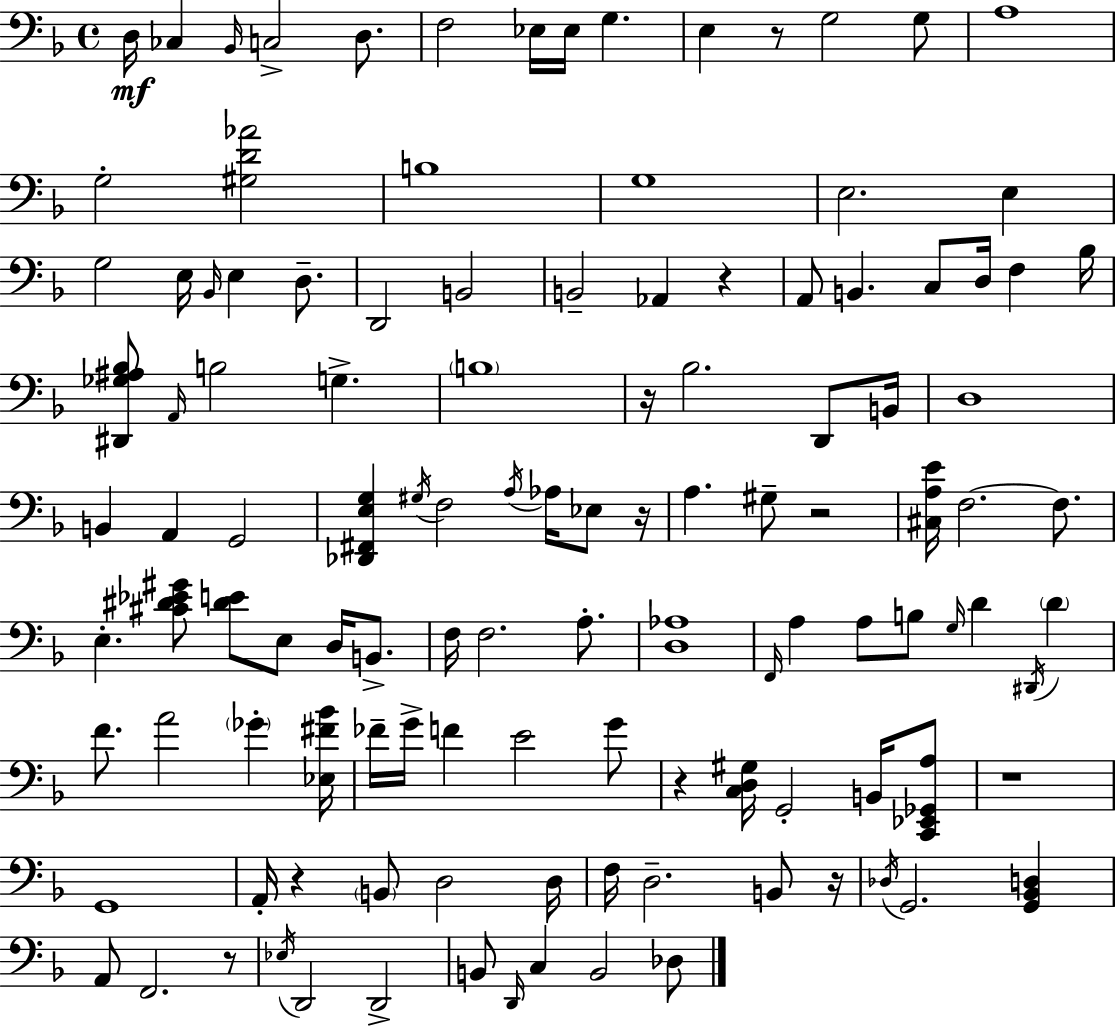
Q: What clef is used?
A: bass